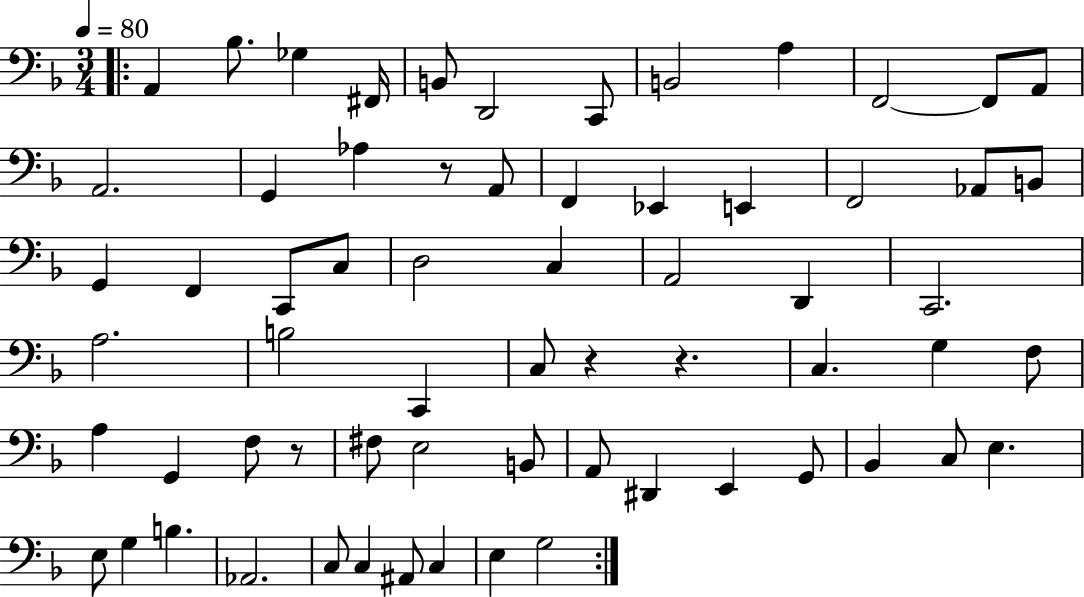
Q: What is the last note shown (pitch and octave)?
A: G3